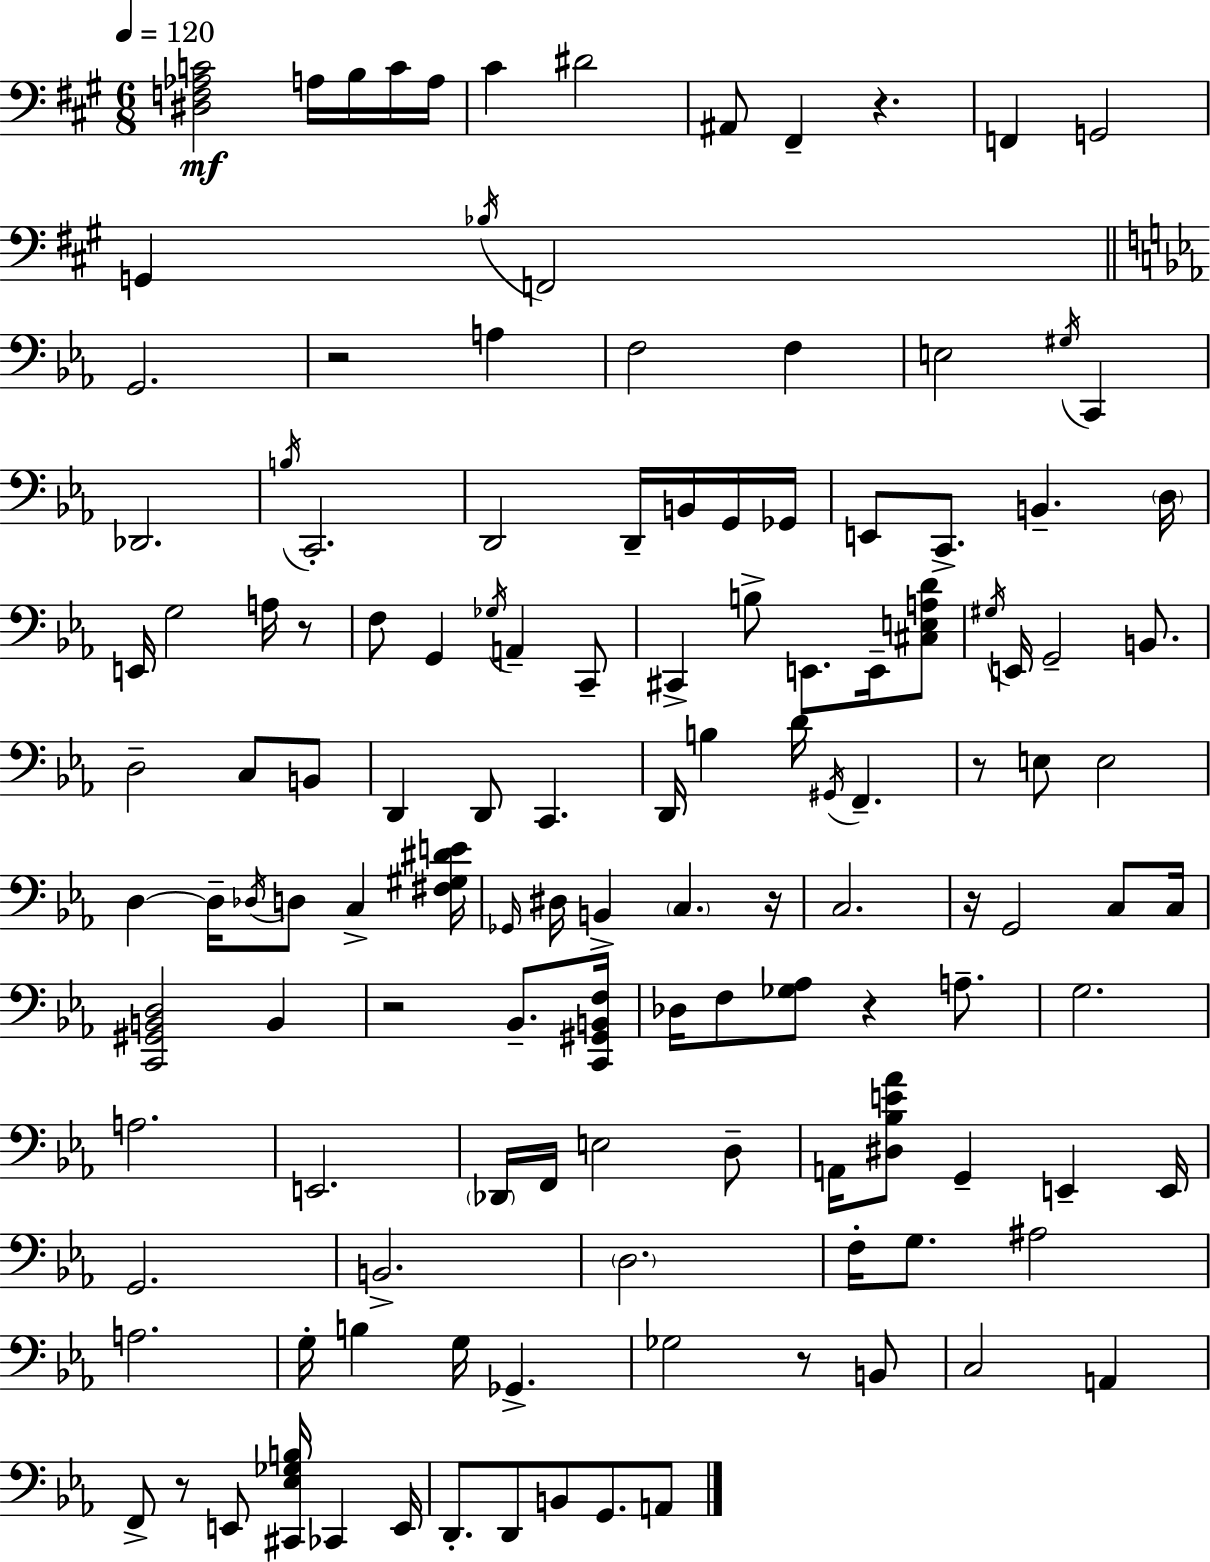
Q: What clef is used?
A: bass